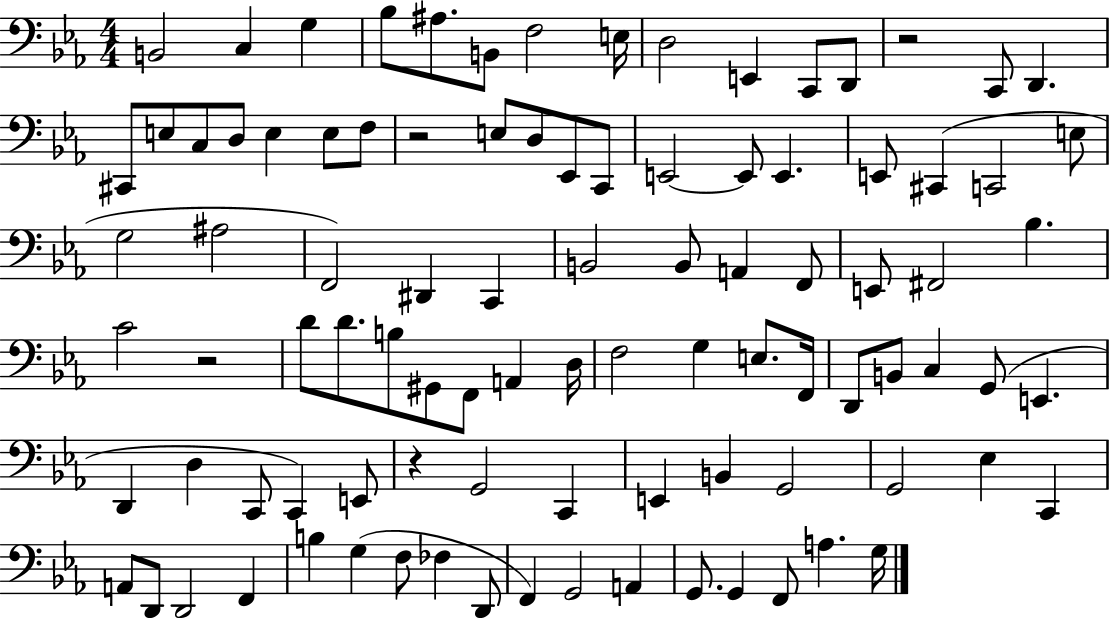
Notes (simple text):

B2/h C3/q G3/q Bb3/e A#3/e. B2/e F3/h E3/s D3/h E2/q C2/e D2/e R/h C2/e D2/q. C#2/e E3/e C3/e D3/e E3/q E3/e F3/e R/h E3/e D3/e Eb2/e C2/e E2/h E2/e E2/q. E2/e C#2/q C2/h E3/e G3/h A#3/h F2/h D#2/q C2/q B2/h B2/e A2/q F2/e E2/e F#2/h Bb3/q. C4/h R/h D4/e D4/e. B3/e G#2/e F2/e A2/q D3/s F3/h G3/q E3/e. F2/s D2/e B2/e C3/q G2/e E2/q. D2/q D3/q C2/e C2/q E2/e R/q G2/h C2/q E2/q B2/q G2/h G2/h Eb3/q C2/q A2/e D2/e D2/h F2/q B3/q G3/q F3/e Fb3/q D2/e F2/q G2/h A2/q G2/e. G2/q F2/e A3/q. G3/s